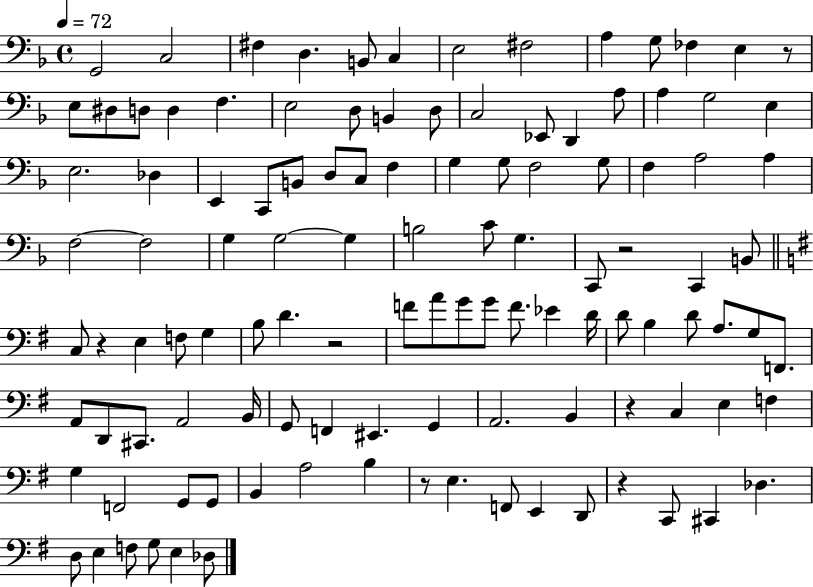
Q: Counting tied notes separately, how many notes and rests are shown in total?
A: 114